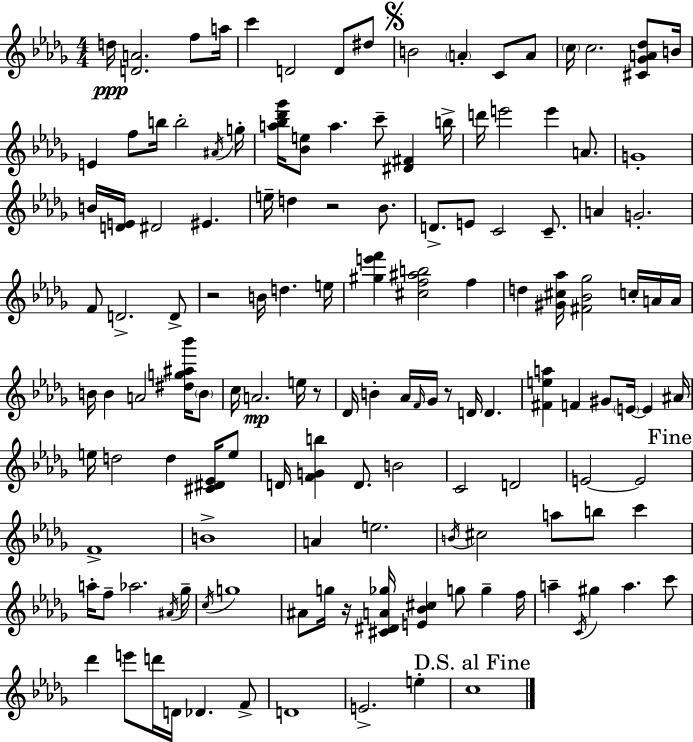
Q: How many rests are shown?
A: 5